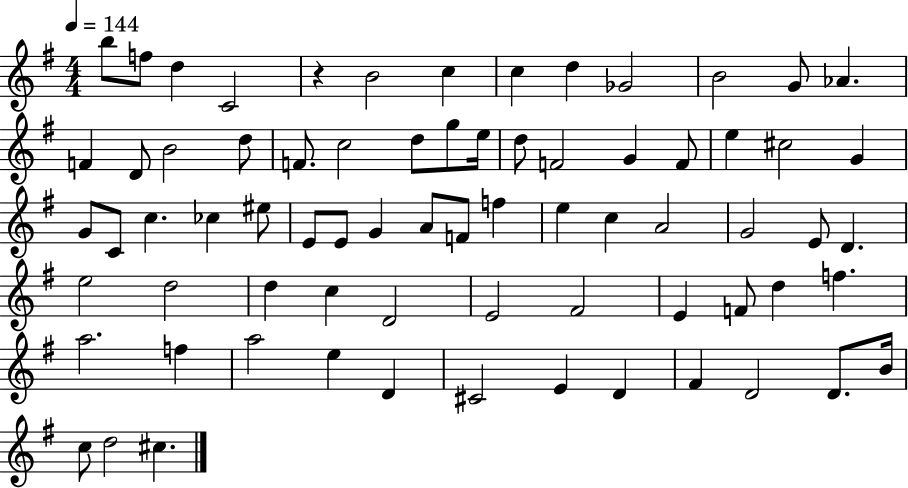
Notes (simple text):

B5/e F5/e D5/q C4/h R/q B4/h C5/q C5/q D5/q Gb4/h B4/h G4/e Ab4/q. F4/q D4/e B4/h D5/e F4/e. C5/h D5/e G5/e E5/s D5/e F4/h G4/q F4/e E5/q C#5/h G4/q G4/e C4/e C5/q. Cb5/q E#5/e E4/e E4/e G4/q A4/e F4/e F5/q E5/q C5/q A4/h G4/h E4/e D4/q. E5/h D5/h D5/q C5/q D4/h E4/h F#4/h E4/q F4/e D5/q F5/q. A5/h. F5/q A5/h E5/q D4/q C#4/h E4/q D4/q F#4/q D4/h D4/e. B4/s C5/e D5/h C#5/q.